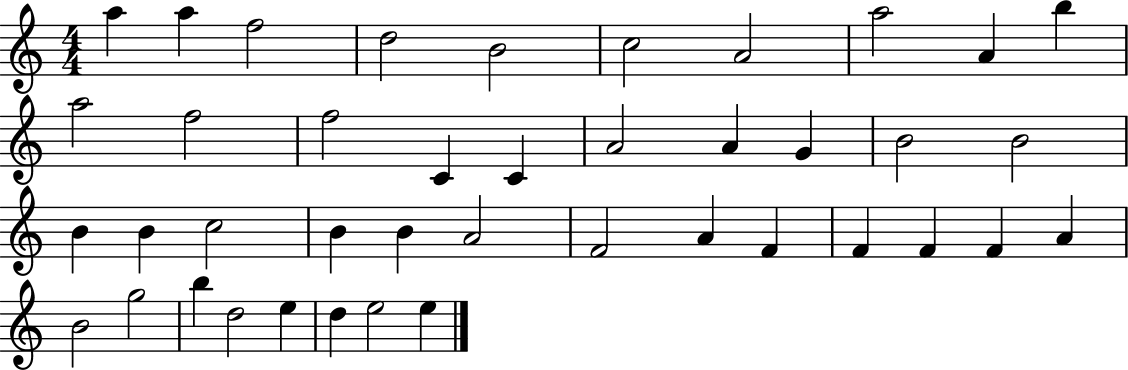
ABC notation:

X:1
T:
M:4/4
L:1/8
K:C
a2 a2 f4 | d4 B4 | c4 A4 | a4 A2 b2 |
a4 f4 | f4 C2 C2 | A4 A2 G2 | B4 B4 |
B2 B2 c4 | B2 B2 A4 | F4 A2 F2 | F2 F2 F2 A2 |
B4 g4 | b2 d4 e2 | d2 e4 e2 |]